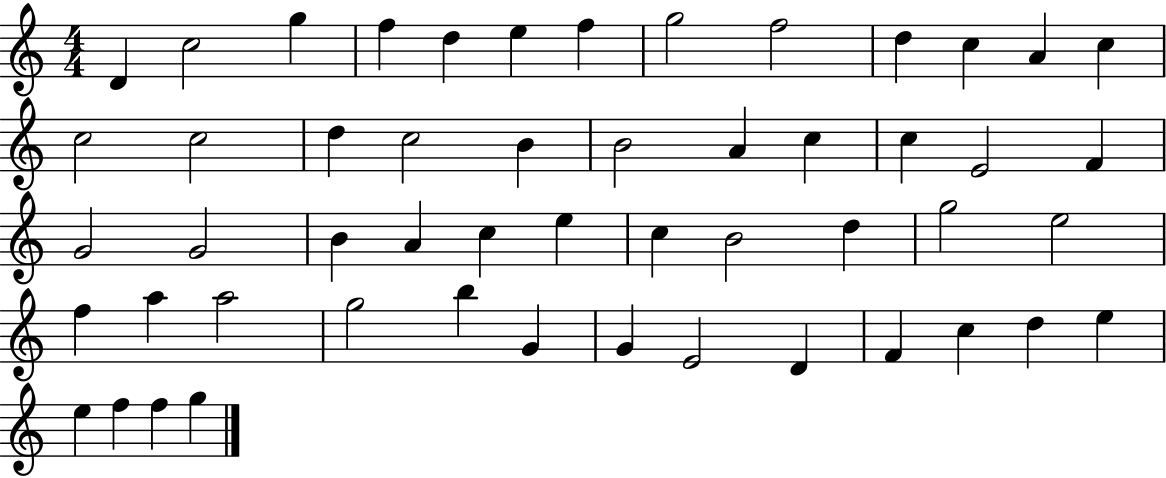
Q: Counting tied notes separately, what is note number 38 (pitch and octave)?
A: A5